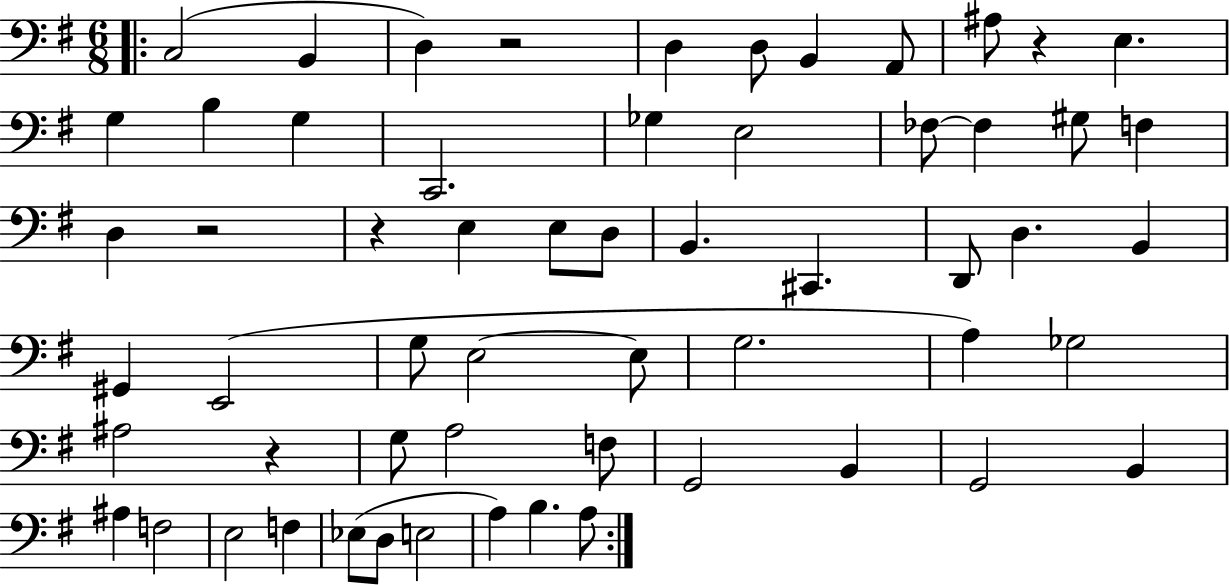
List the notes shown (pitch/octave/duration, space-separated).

C3/h B2/q D3/q R/h D3/q D3/e B2/q A2/e A#3/e R/q E3/q. G3/q B3/q G3/q C2/h. Gb3/q E3/h Fb3/e Fb3/q G#3/e F3/q D3/q R/h R/q E3/q E3/e D3/e B2/q. C#2/q. D2/e D3/q. B2/q G#2/q E2/h G3/e E3/h E3/e G3/h. A3/q Gb3/h A#3/h R/q G3/e A3/h F3/e G2/h B2/q G2/h B2/q A#3/q F3/h E3/h F3/q Eb3/e D3/e E3/h A3/q B3/q. A3/e